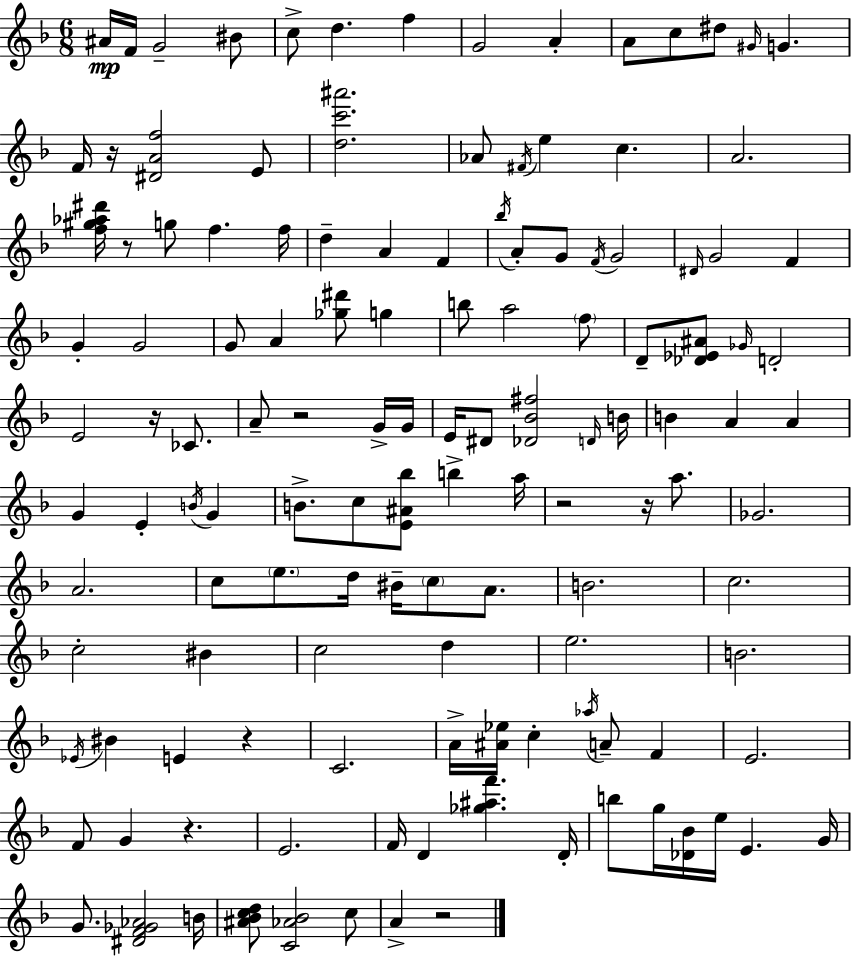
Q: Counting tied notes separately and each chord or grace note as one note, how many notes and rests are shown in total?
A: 130